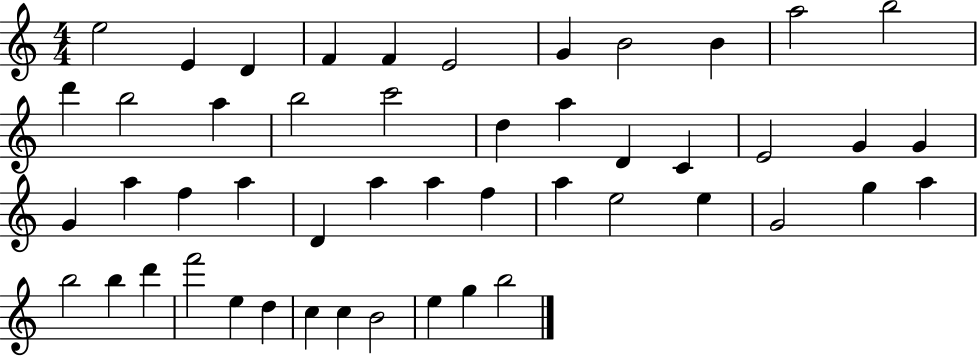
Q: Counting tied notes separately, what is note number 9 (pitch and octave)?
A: B4